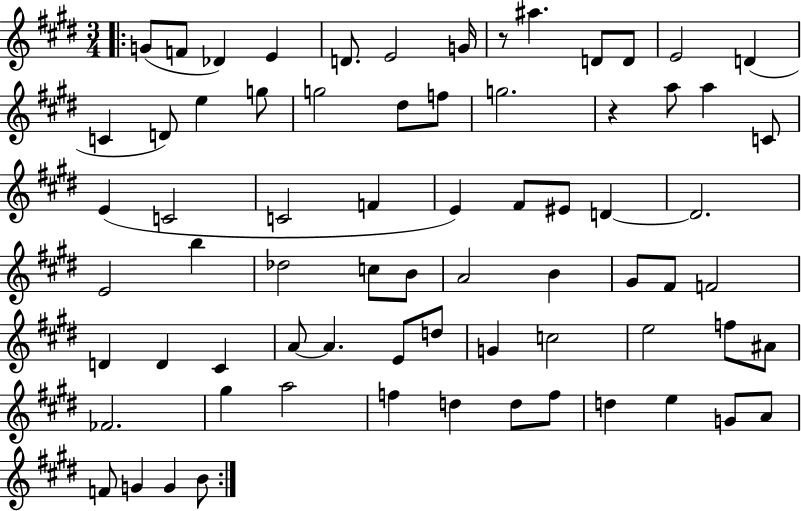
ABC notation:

X:1
T:
M:3/4
L:1/8
K:E
|: (=G =F _D2) E2 | =D3/2 E4 =G/2 | z ^a3 =D =D | E4 (=D2 |
=C2 =D) e2 =g | =g4 d =f | =g6 | z2 a a2 =C |
(E2 =C4 | =C4 =F2 | E2) F ^E =D2- | =D6 |
E4 b2 | _d4 =c B | A4 B2 | G F =F4 |
=D2 =D2 C2 | A- A3 E =d | =G2 =c4 | e4 =f ^A |
_F6 | g2 a4 | =f2 =d2 =d =f | =d2 e2 =G A |
=F =G2 =G2 B :|